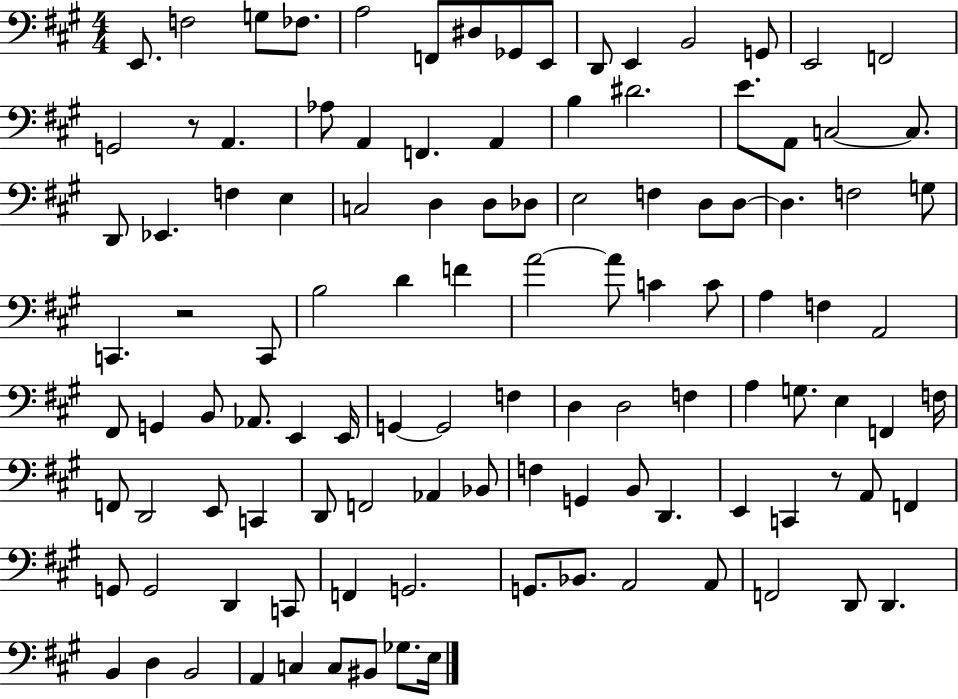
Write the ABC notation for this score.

X:1
T:
M:4/4
L:1/8
K:A clef=bass
E,,3/2 =F,4 =G, _F,3/2 | A,4 =F,, ^D, _G,, E,, | D,, E,,2 B,,4 =G,, | E,,4 =F,,4 |
=G,,4 z A,,3 | _A, =A,,2 =F,,3 =A,,2 | B,2 ^D6 | E3/2 A,, =C,4- =C,3/2 |
D,, _E,,3 =F,2 =E,2 | =C,4 D,2 D, _D, | E,4 =F,2 D, D,- | D,3 =F,4 =G, |
=C,,3 z4 =C,, | B,4 D2 =F2 | A4- A =C2 =C | A,2 =F,2 A,,4 |
F,, =G,,2 B,, _A,,3/2 E,,2 E,,/2 | =G,,2- =G,,4 =F,2 | D,2 D,4 =F,2 | A,2 =G,3/2 E,2 =F,,2 =F,/2 |
=F,, D,,4 E,, =C,,2 | D,, =F,,4 _A,,2 _B,, | =F,2 =G,,2 B,, D,,3 | E,,2 =C,,2 z A,, =F,,2 |
=G,, =G,,4 D,,2 =C,, | =F,,2 =G,,6 | =G,,3/2 _B,,3/2 A,,4 A,, | =F,,4 D,, D,,3 |
B,,2 D,2 B,,4 | A,,2 =C,2 =C, ^B,, _G,3/2 E,/2 |]